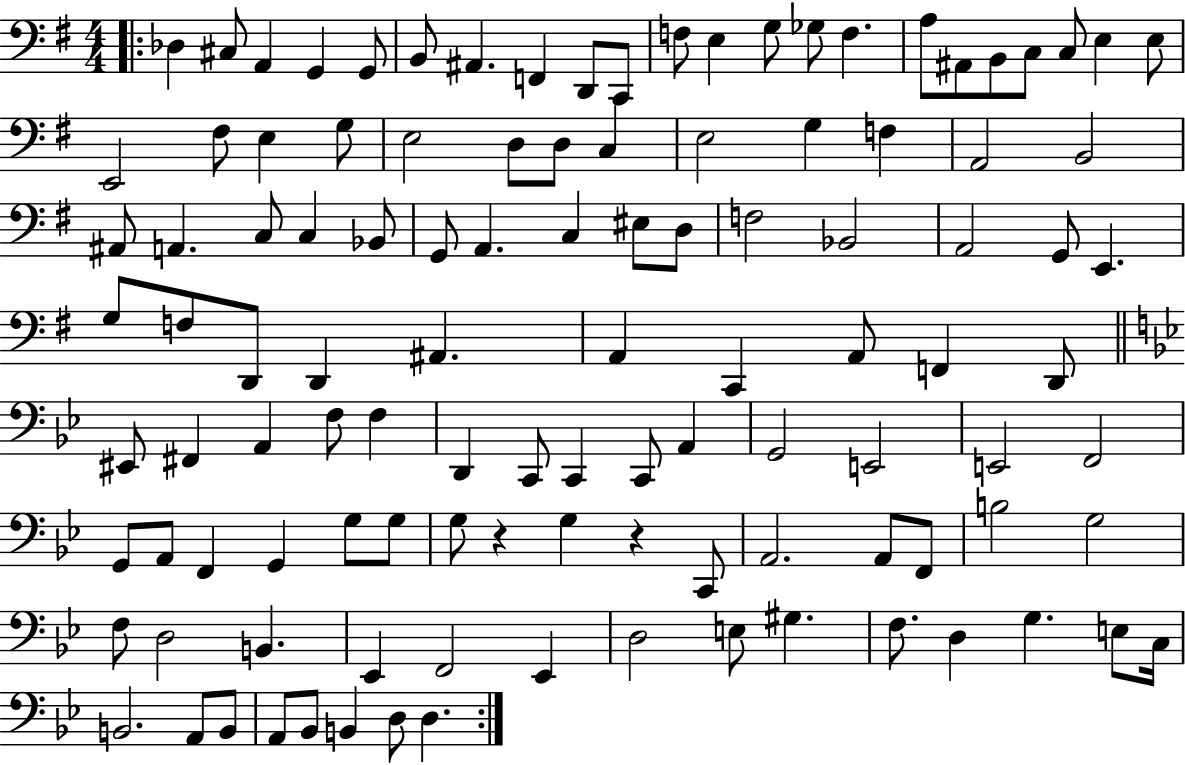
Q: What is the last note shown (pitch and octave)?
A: D3